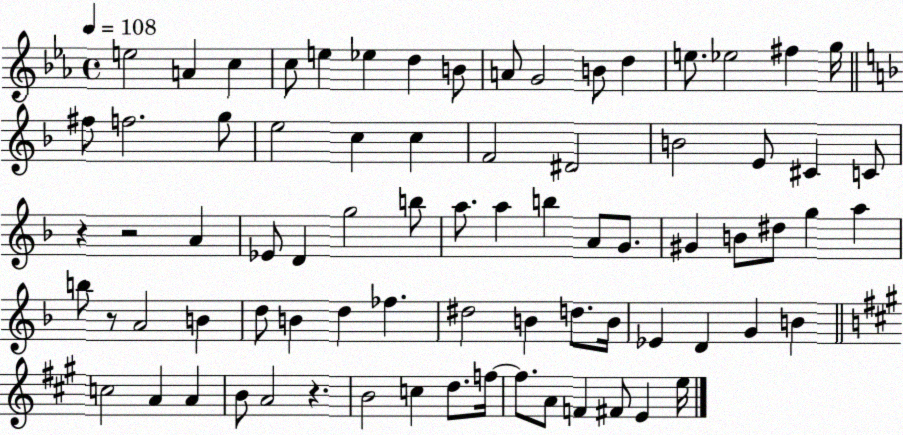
X:1
T:
M:C
L:1/8
Q:1/4=108
K:Eb
=e4 =A2 c2 | c =e2 _e2 d2 =B | =A G4 =B d2 | =e3/2 _e4 ^f2 g/2 ||
K:F
^f =f6 g | e4 c2 c2 | F4 ^D4 | =B4 E ^C2 =C |
z2 z4 A2 | _E D2 g4 =b | a3/2 a2 =b2 A G3/2 | ^G2 =B ^d =g2 a2 |
=b z A4 =B2 | d =B2 d2 _f3 | ^d4 =B2 =d3/2 =B/2 | _E2 D2 G2 =B2 ||
K:A
=c4 A2 A2 | B A4 z3 | B4 =c2 d3/2 =f/2- | =f3/2 A =F2 ^F E2 e/2 |]